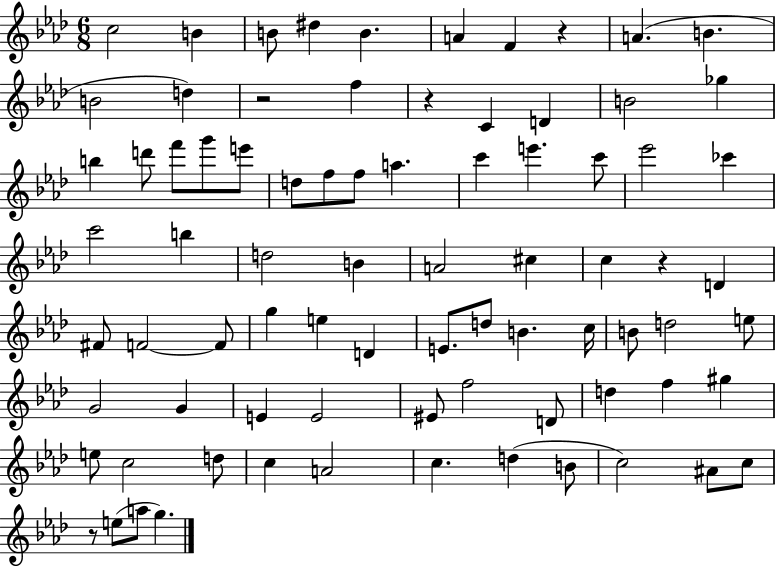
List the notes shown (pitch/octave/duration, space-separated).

C5/h B4/q B4/e D#5/q B4/q. A4/q F4/q R/q A4/q. B4/q. B4/h D5/q R/h F5/q R/q C4/q D4/q B4/h Gb5/q B5/q D6/e F6/e G6/e E6/e D5/e F5/e F5/e A5/q. C6/q E6/q. C6/e Eb6/h Cb6/q C6/h B5/q D5/h B4/q A4/h C#5/q C5/q R/q D4/q F#4/e F4/h F4/e G5/q E5/q D4/q E4/e. D5/e B4/q. C5/s B4/e D5/h E5/e G4/h G4/q E4/q E4/h E#4/e F5/h D4/e D5/q F5/q G#5/q E5/e C5/h D5/e C5/q A4/h C5/q. D5/q B4/e C5/h A#4/e C5/e R/e E5/e A5/e G5/q.